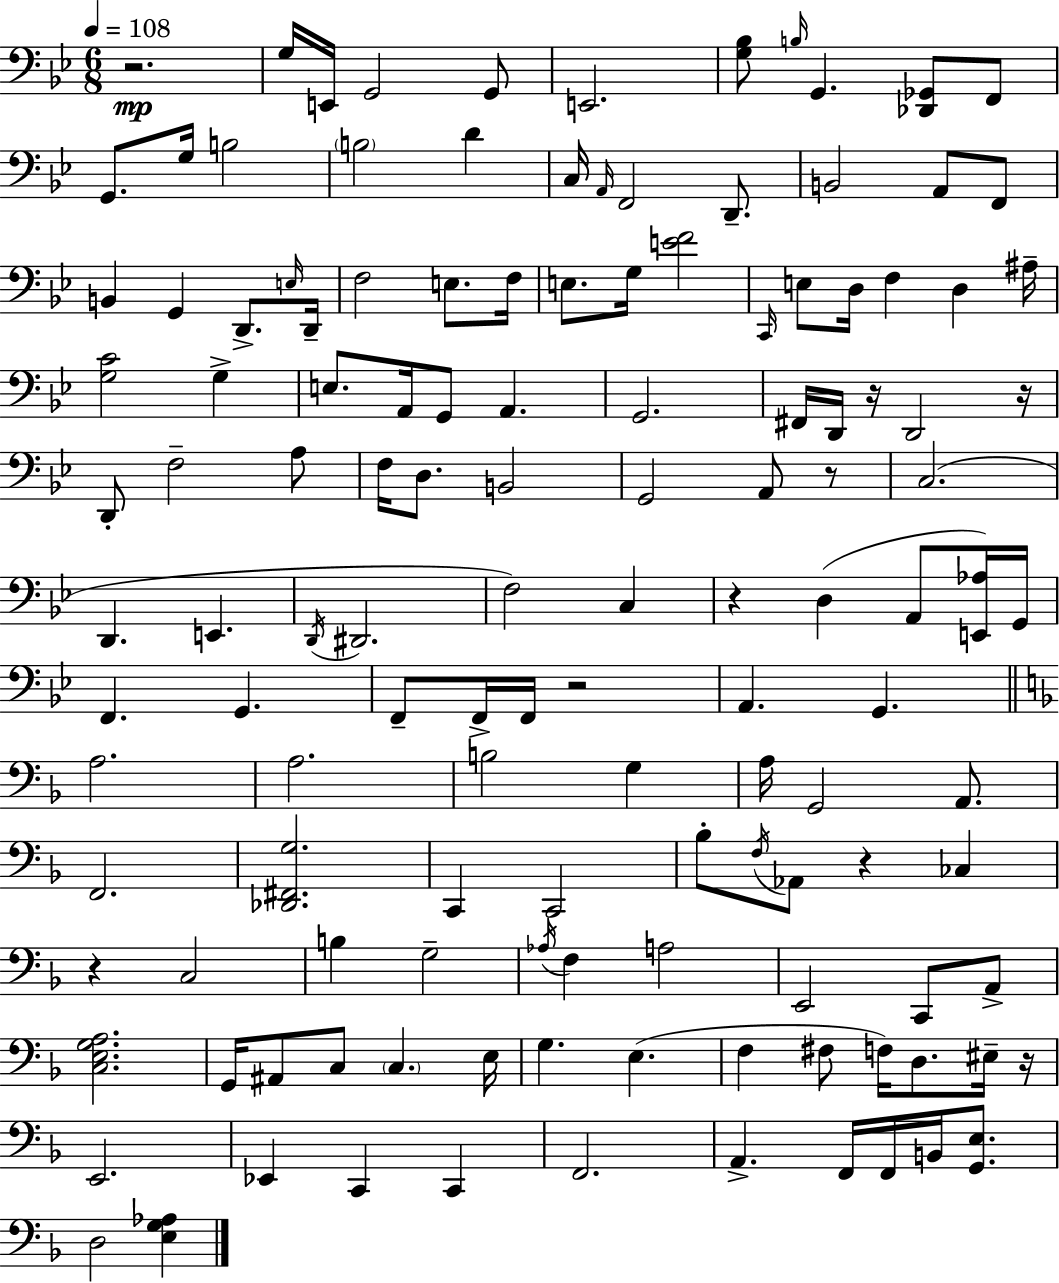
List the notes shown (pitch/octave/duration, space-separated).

R/h. G3/s E2/s G2/h G2/e E2/h. [G3,Bb3]/e {B3/s} G2/q. [Db2,Gb2]/e F2/e G2/e. G3/s B3/h B3/h D4/q C3/s {A2/s} F2/h D2/e. B2/h A2/e F2/e B2/q G2/q D2/e. {E3/s} D2/s F3/h E3/e. F3/s E3/e. G3/s [E4,F4]/h {C2/s} E3/e D3/s F3/q D3/q A#3/s [G3,C4]/h G3/q E3/e. A2/s G2/e A2/q. G2/h. F#2/s D2/s R/s D2/h R/s D2/e F3/h A3/e F3/s D3/e. B2/h G2/h A2/e R/e C3/h. D2/q. E2/q. {D2/s} D#2/h. F3/h C3/q R/q D3/q A2/e [E2,Ab3]/s G2/s F2/q. G2/q. F2/e F2/s F2/s R/h A2/q. G2/q. A3/h. A3/h. B3/h G3/q A3/s G2/h A2/e. F2/h. [Db2,F#2,G3]/h. C2/q C2/h Bb3/e {F3/s} Ab2/e R/q Cb3/q R/q C3/h B3/q G3/h {Ab3/s} F3/q A3/h E2/h C2/e A2/e [C3,E3,G3,A3]/h. G2/s A#2/e C3/e C3/q. E3/s G3/q. E3/q. F3/q F#3/e F3/s D3/e. E#3/s R/s E2/h. Eb2/q C2/q C2/q F2/h. A2/q. F2/s F2/s B2/s [G2,E3]/e. D3/h [E3,G3,Ab3]/q